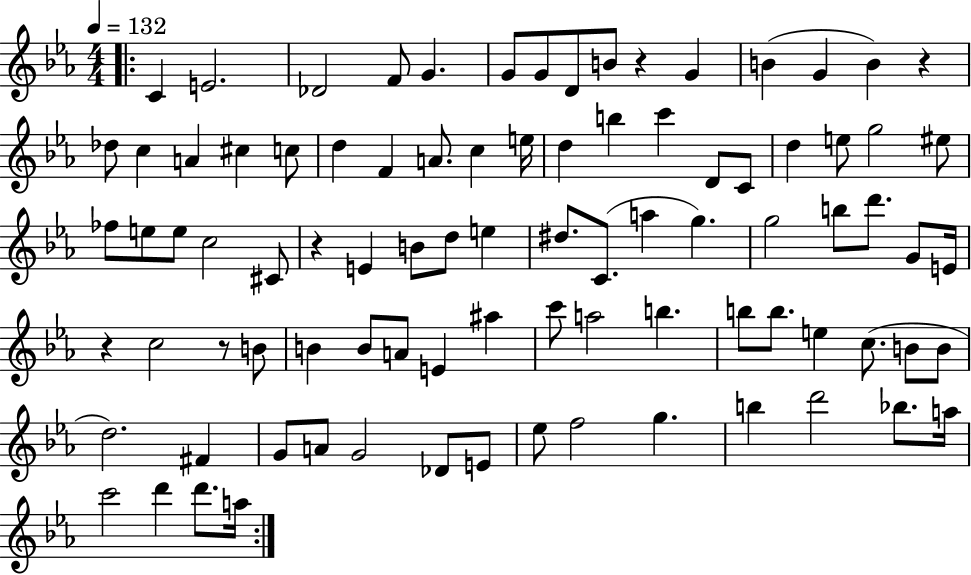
X:1
T:
M:4/4
L:1/8
Q:1/4=132
K:Eb
|: C2 =E6 | _D4 F G3 | G G D =B z2 G2 | (=B2 G2 =B2) z2 |
_d c2 =A2 ^c2 =c | d2 F2 =A3/2 c2 =e/2 | d2 =b2 c'2 D C | d2 =e g4 ^e |
_f =e =e c4 ^C | z2 =E2 =B d =e2 | ^d3/2 (C3/2 =a2 g3) | g4 =b d'3/2 G =E/2 |
z2 c4 z =B | =B2 =B =A =E2 ^a2 | c' =a4 =b3 | =b =b3/2 =e2 (c3/2 =B =B |
d6) ^F2 | G =A G4 _D =E | e f4 g3 | =b2 d'4 _b3/2 =a/2 |
c'4 d'2 d'3/2 =a/2 :|